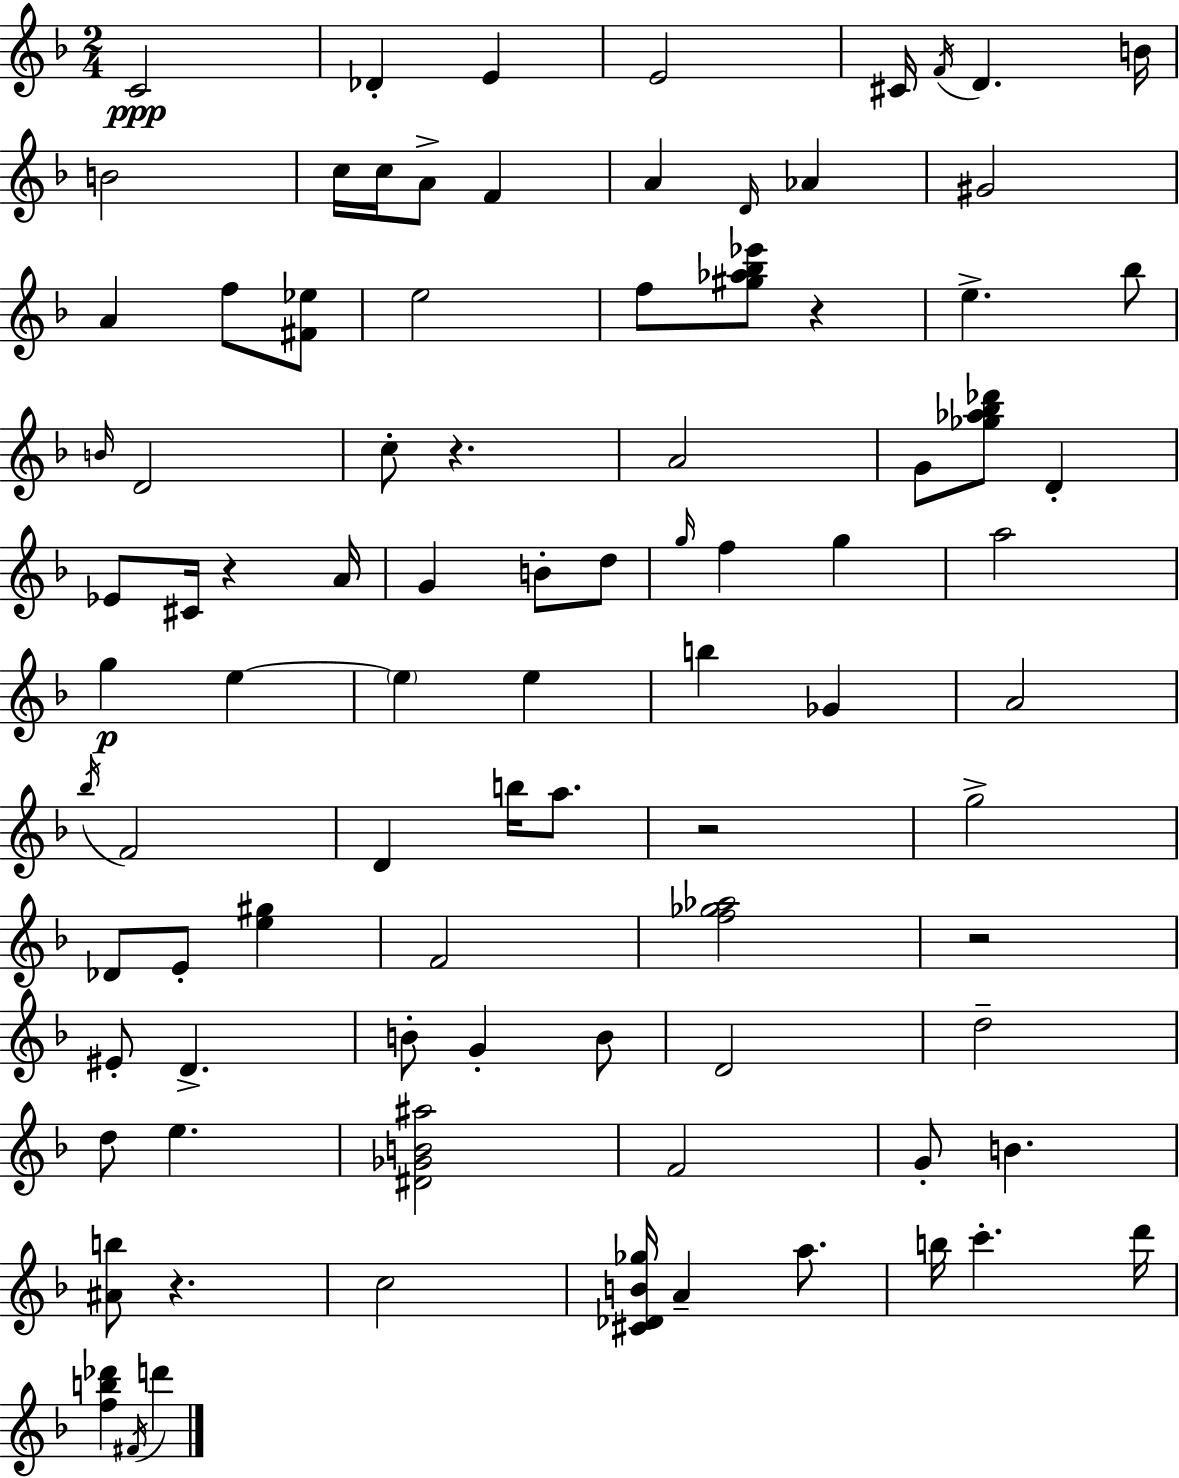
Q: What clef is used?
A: treble